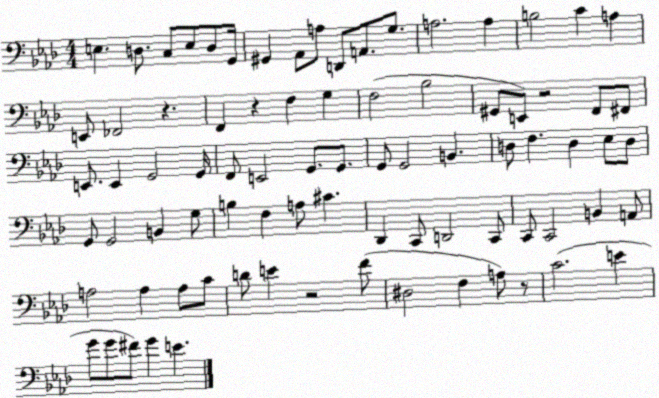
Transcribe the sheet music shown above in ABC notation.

X:1
T:
M:4/4
L:1/8
K:Ab clef=bass
=E,3 =D,3/2 C, =E, =D, G,,/2 | ^G,,2 A,, =A, =D,, =A,,3/2 =G,3/2 | =A,6 =A,2 | =B,4 C2 =A,2 |
=E,, _F,,4 z3 | F,,2 z2 F,2 G,2 | (F,4 B,4 | ^G,, =E,,) z4 F,, ^F,, |
=E,,3/2 =E,,2 G,,4 G,,/2 | F,, =E,,4 G,,3/2 G,,3/2 | G,, G,,4 =B,,3 | =D, F,3 =D,2 E, =D, |
G,, G,,4 =B,,2 G, | =B,2 F,2 =A, ^C3 | D,,2 C,, =D,,4 C,, | C,, C,,4 =B,,2 =A,, |
=A,4 =A,2 =A, C | =D =E2 z4 (F | ^D,4 F,2 =A,) z | (C6 =E2 |
G G ^F) G2 =E3 |]